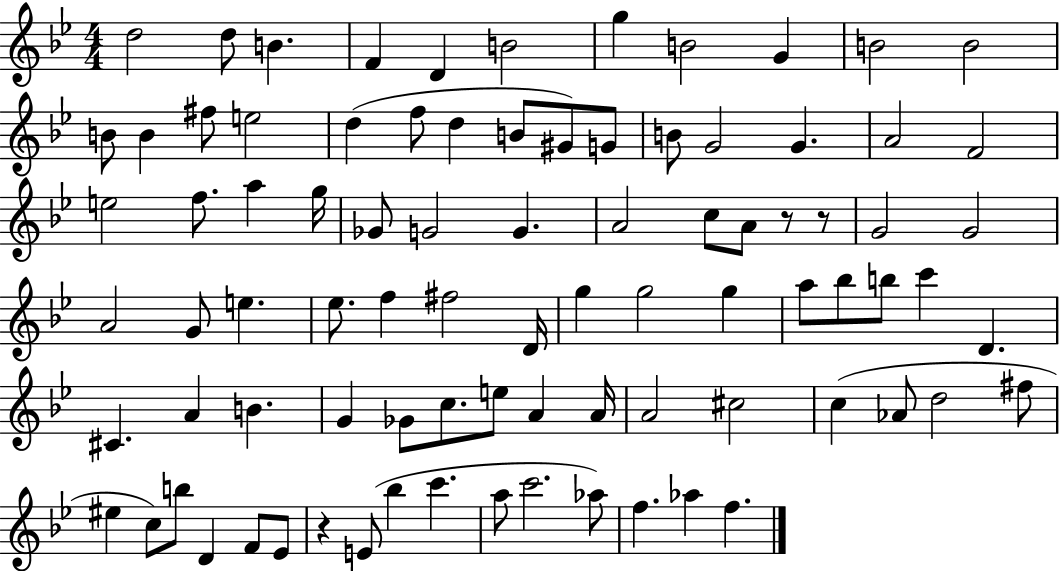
D5/h D5/e B4/q. F4/q D4/q B4/h G5/q B4/h G4/q B4/h B4/h B4/e B4/q F#5/e E5/h D5/q F5/e D5/q B4/e G#4/e G4/e B4/e G4/h G4/q. A4/h F4/h E5/h F5/e. A5/q G5/s Gb4/e G4/h G4/q. A4/h C5/e A4/e R/e R/e G4/h G4/h A4/h G4/e E5/q. Eb5/e. F5/q F#5/h D4/s G5/q G5/h G5/q A5/e Bb5/e B5/e C6/q D4/q. C#4/q. A4/q B4/q. G4/q Gb4/e C5/e. E5/e A4/q A4/s A4/h C#5/h C5/q Ab4/e D5/h F#5/e E#5/q C5/e B5/e D4/q F4/e Eb4/e R/q E4/e Bb5/q C6/q. A5/e C6/h. Ab5/e F5/q. Ab5/q F5/q.